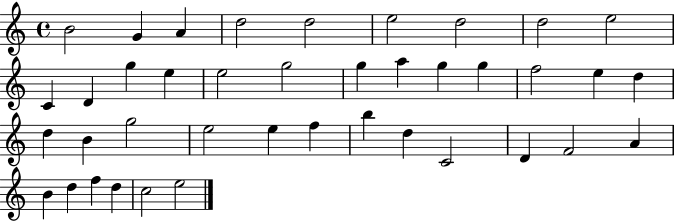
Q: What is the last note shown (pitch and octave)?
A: E5